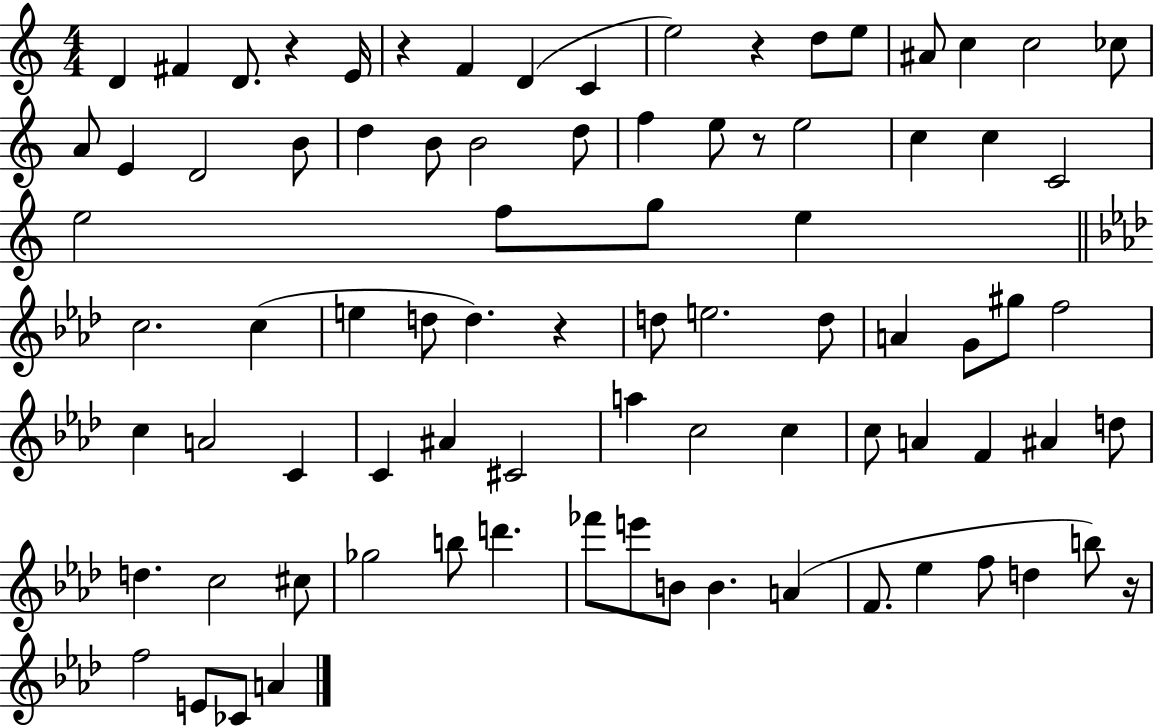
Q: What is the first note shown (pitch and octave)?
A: D4